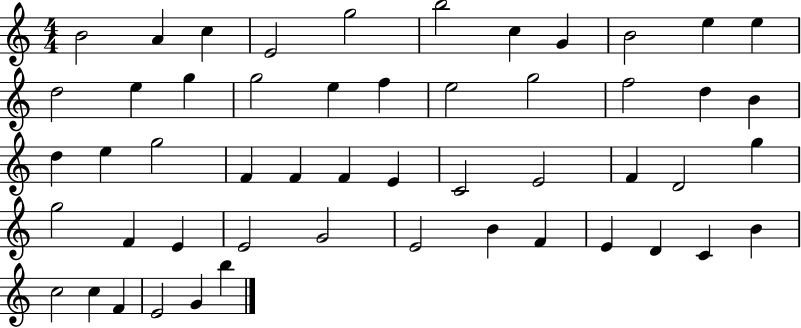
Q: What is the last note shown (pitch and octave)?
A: B5